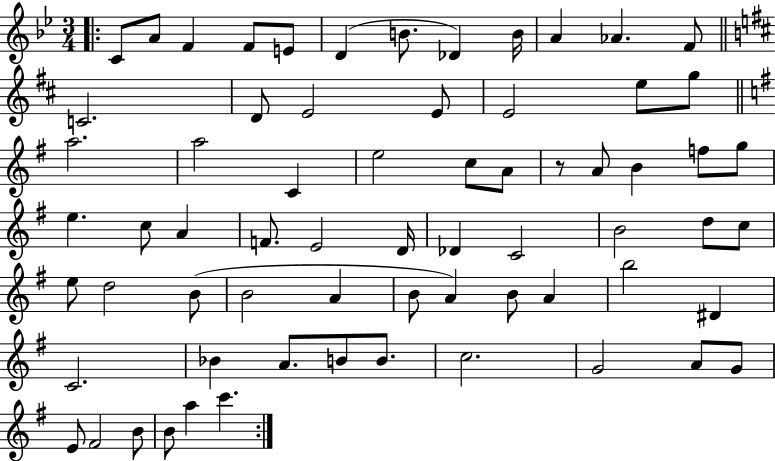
{
  \clef treble
  \numericTimeSignature
  \time 3/4
  \key bes \major
  \repeat volta 2 { \bar ".|:" c'8 a'8 f'4 f'8 e'8 | d'4( b'8. des'4) b'16 | a'4 aes'4. f'8 | \bar "||" \break \key d \major c'2. | d'8 e'2 e'8 | e'2 e''8 g''8 | \bar "||" \break \key g \major a''2. | a''2 c'4 | e''2 c''8 a'8 | r8 a'8 b'4 f''8 g''8 | \break e''4. c''8 a'4 | f'8. e'2 d'16 | des'4 c'2 | b'2 d''8 c''8 | \break e''8 d''2 b'8( | b'2 a'4 | b'8 a'4) b'8 a'4 | b''2 dis'4 | \break c'2. | bes'4 a'8. b'8 b'8. | c''2. | g'2 a'8 g'8 | \break e'8 fis'2 b'8 | b'8 a''4 c'''4. | }
}